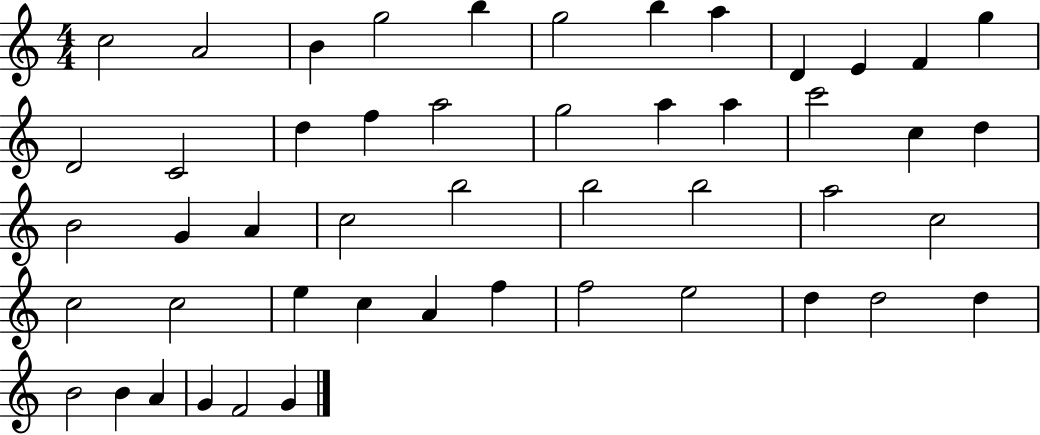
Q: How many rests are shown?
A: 0